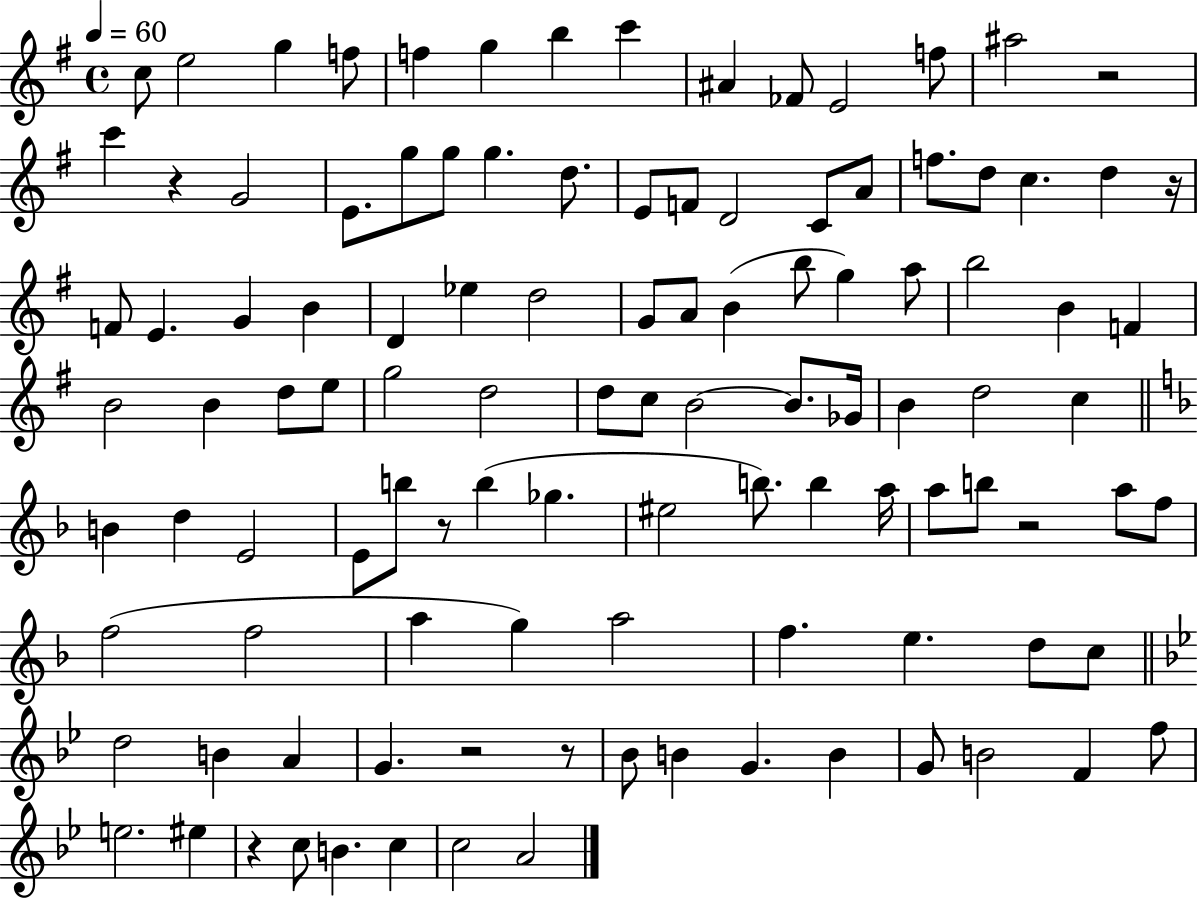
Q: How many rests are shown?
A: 8